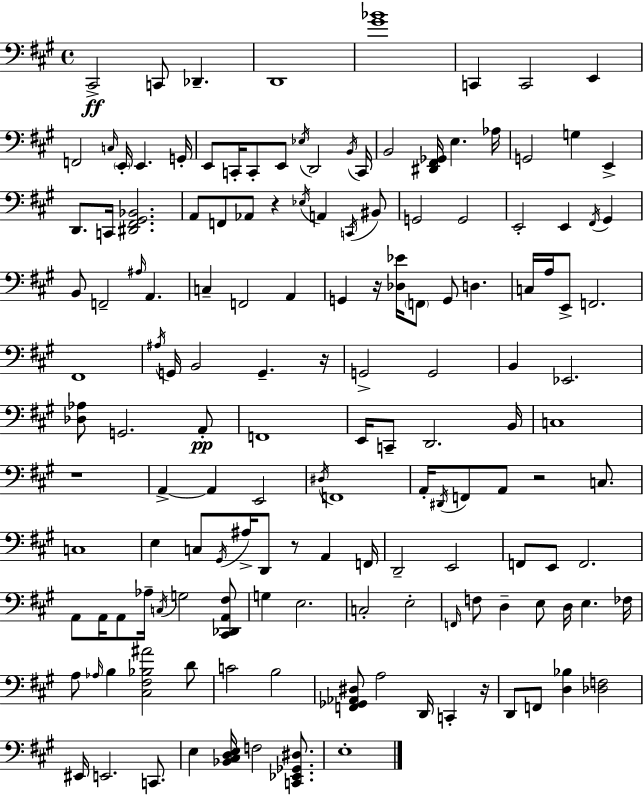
X:1
T:
M:C
L:1/8
K:A clef=bass
!ff!!accent!C,,4 =C,, !tenuto!_D,,3 | D,,8 | [G_B]8 | =C,,2 =C,,4 E,,2 |
=F,,4 {=C,/2} .E,,/2 E,,3 .=G,,/2 | E,, .=C,,/2 .=C,, E,, {/_E,/2} D,,4 {/B,,/2} =C,,/2 | B,,4 [^D,,F,,_G,,]/2 E,3 _A,/2 | =G,,4 =G,2 !accent!E,,2 |
D,,3/2 =C,,/2 [^D,,F,,G,,_B,,]6 | A,, =F,, _A,, z2 {/_E,/2} =A,,2 {/=C,,/2} ^B,, | =G,,4 =G,,4 | .E,,4 E,,2 {/F,,/2} G,,2 |
B,, !tenuto!=F,,4 {^A,/2} =A,,3 | !tenuto!=C,2 =F,,4 A,,2 | =G,,2 z/2 [_D,_E]/2 =F,, =G,, =D,3 | =C,/2 A,/2 !accent!E,, =F,,6 |
F,,8 | {/^A,/2} =G,,/2 B,,4 !tenuto!=G,,3 z/2 | !accent!=G,,4 =G,,4 | B,,2 _E,,6 |
[_D,_A,] =G,,6 !pp!.=A,, | =F,,8 | E,,/2 !tenuto!=C,, D,,6 B,,/2 | =C,8 |
z8 | !accent!A,,2- A,,2 E,,4 | {/^D,/2} =F,,8 | .A,,/2 {/^D,,/2} =F,, A,, z4 =C,3/2 |
=C,8 | E,2 =C, {/G,,/2} !accent!^A,/2 D,, z =A,,2 =F,,/2 | !tenuto!D,,4 E,,4 | =F,, E,, =F,,6 |
A,, A,,/2 A,, !tenuto!_A,/2 {/=C,/2} =G,4 [^C,,_D,,=A,,F,] | =G,2 E,6 | .=C,4 .E,4 | {=F,,/2} =F, !tenuto!D,2 E, D,/2 E,3 _F,/2 |
A, {_A,/2} B,2 [C,F,_B,^A]4 D | =C4 B,4 | [=F,,_G,,_A,,^D,] =A,4 =D,,/2 .=C,,2 z/2 | D,, =F,, [D,_B,]2 [_D,=F,]4 |
^E,,/2 =E,,6 =C,,3/2 | E,2 [_B,,C,D,E,]/2 =F,4 [=C,,_E,,_G,,^D,]3/2 | .E,8 |]